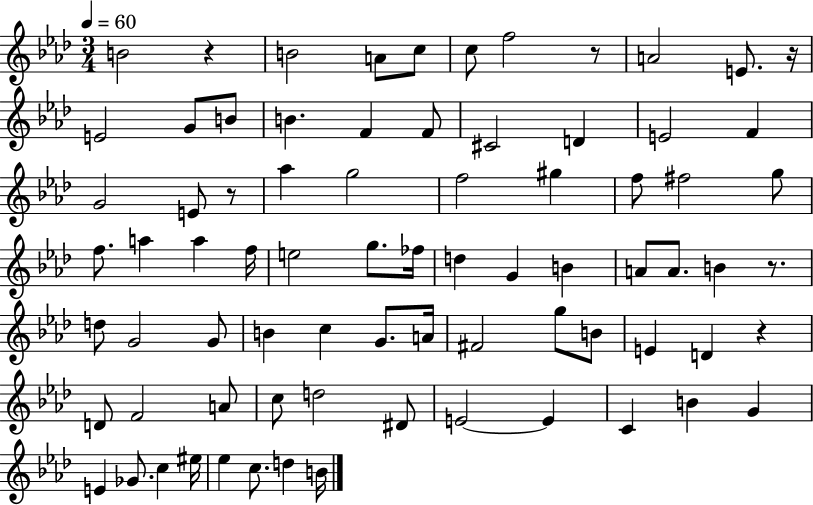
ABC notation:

X:1
T:
M:3/4
L:1/8
Q:1/4=60
K:Ab
=B4 z2 | =B4 =A c | c f4 z | =A4 =E3/2 z/2 |
=E4 G =B | =B3 F2 F | ^C4 =D2 | =E4 F2 |
G4 =E z | a2 g4 | f4 ^g2 | f ^f4 g |
f3/2 =a2 =a2 f/2 | =e4 g3/2 _f/2 | =d2 G2 =B2 | =A =A3/2 =B2 z3/2 |
=d G4 G | =B2 c2 G3/2 =A/2 | ^F4 g =B | =E2 =D2 z2 |
=D F4 =A | c =d4 ^D | =E4- =E2 | C2 =B2 G2 |
=E2 _G3/2 c2 ^e/2 | e2 c3/2 =d2 =B/2 |]